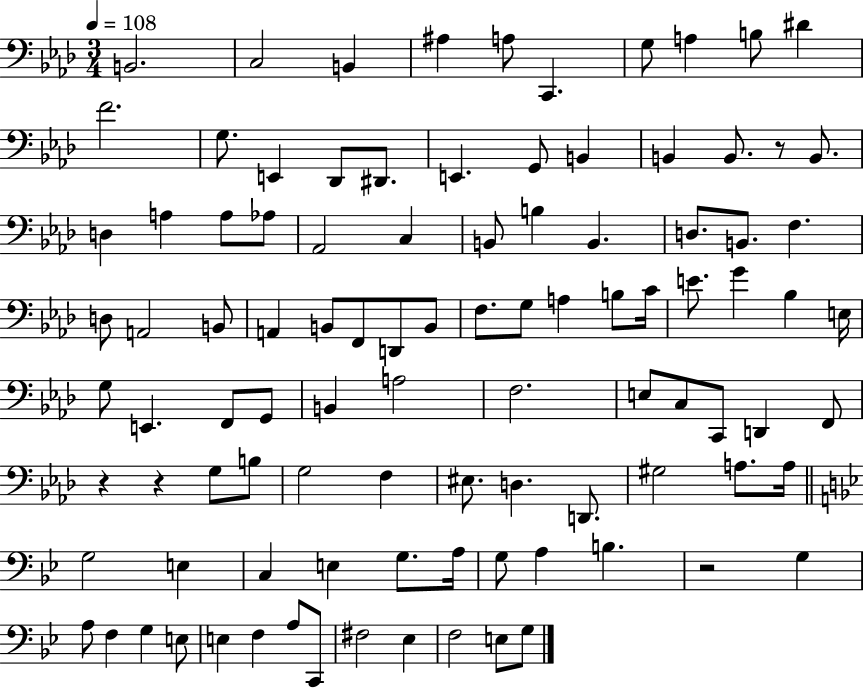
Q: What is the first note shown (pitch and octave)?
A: B2